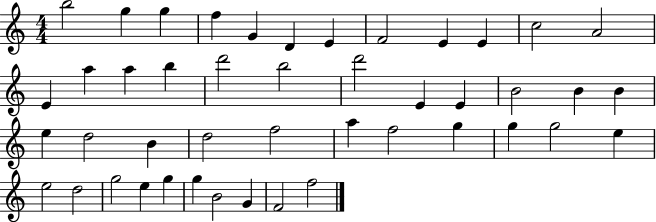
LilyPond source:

{
  \clef treble
  \numericTimeSignature
  \time 4/4
  \key c \major
  b''2 g''4 g''4 | f''4 g'4 d'4 e'4 | f'2 e'4 e'4 | c''2 a'2 | \break e'4 a''4 a''4 b''4 | d'''2 b''2 | d'''2 e'4 e'4 | b'2 b'4 b'4 | \break e''4 d''2 b'4 | d''2 f''2 | a''4 f''2 g''4 | g''4 g''2 e''4 | \break e''2 d''2 | g''2 e''4 g''4 | g''4 b'2 g'4 | f'2 f''2 | \break \bar "|."
}